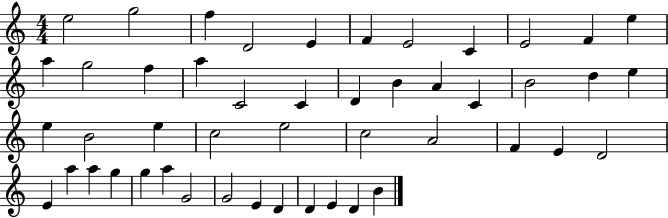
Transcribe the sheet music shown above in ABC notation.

X:1
T:
M:4/4
L:1/8
K:C
e4 g4 | f2 D4 E2 | F2 E4 C2 | E4 F2 e2 |
a2 g4 f2 | a2 C4 C2 | D2 B2 A2 C2 | B4 d2 e2 |
e2 B4 e2 | c4 e4 | c4 A4 | F2 E2 D4 |
E2 a2 a2 g2 | g2 a2 G4 | G4 E2 D2 | D2 E2 D2 B2 |]